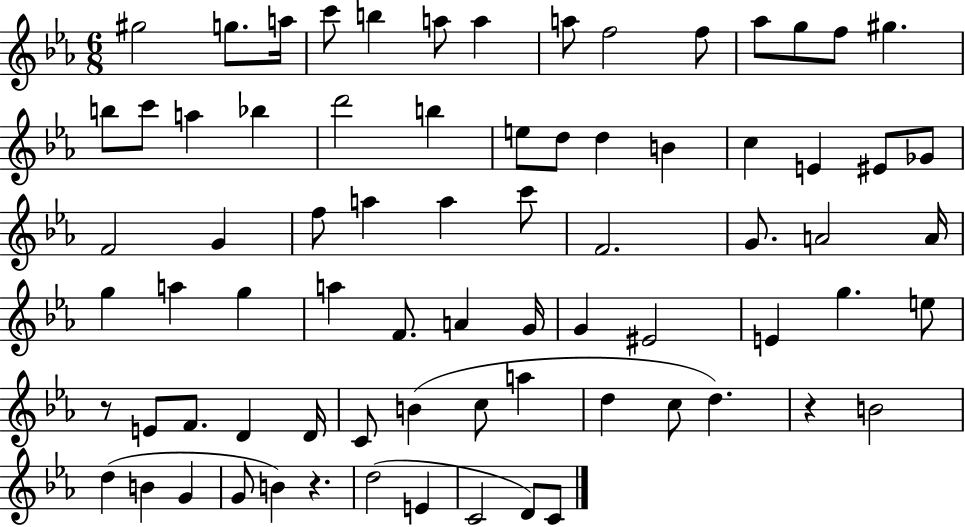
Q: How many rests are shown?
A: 3